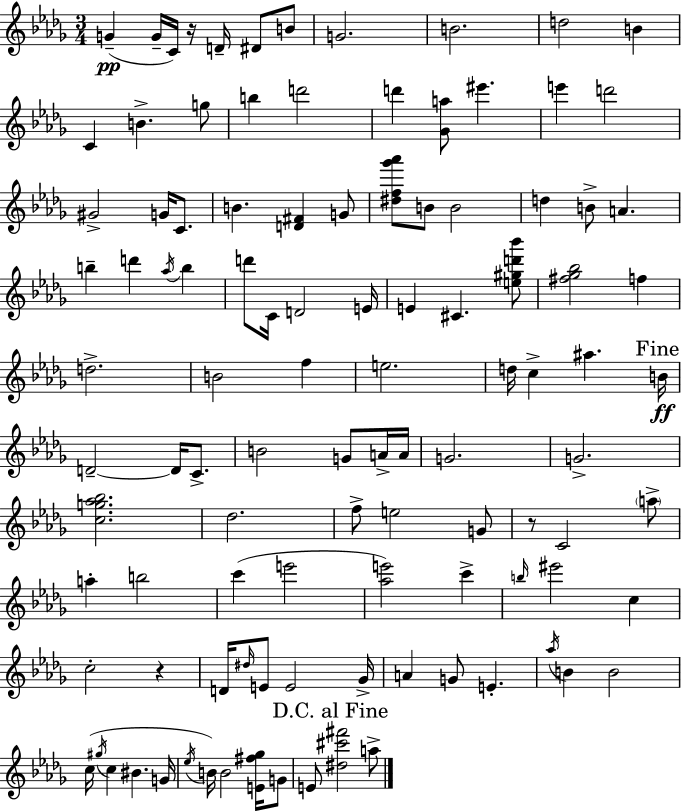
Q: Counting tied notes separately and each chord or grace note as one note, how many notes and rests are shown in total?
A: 106